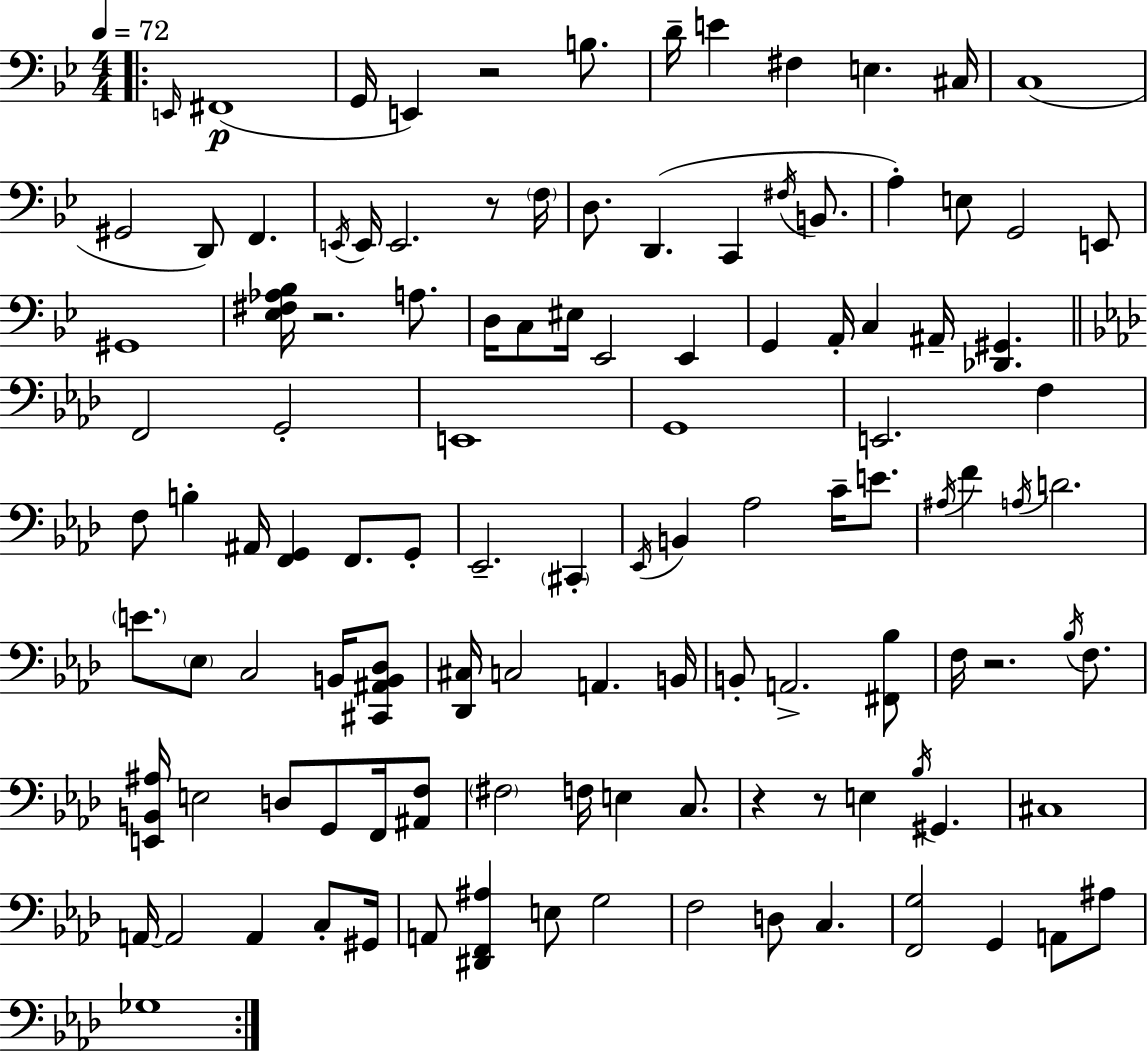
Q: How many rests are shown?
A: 6